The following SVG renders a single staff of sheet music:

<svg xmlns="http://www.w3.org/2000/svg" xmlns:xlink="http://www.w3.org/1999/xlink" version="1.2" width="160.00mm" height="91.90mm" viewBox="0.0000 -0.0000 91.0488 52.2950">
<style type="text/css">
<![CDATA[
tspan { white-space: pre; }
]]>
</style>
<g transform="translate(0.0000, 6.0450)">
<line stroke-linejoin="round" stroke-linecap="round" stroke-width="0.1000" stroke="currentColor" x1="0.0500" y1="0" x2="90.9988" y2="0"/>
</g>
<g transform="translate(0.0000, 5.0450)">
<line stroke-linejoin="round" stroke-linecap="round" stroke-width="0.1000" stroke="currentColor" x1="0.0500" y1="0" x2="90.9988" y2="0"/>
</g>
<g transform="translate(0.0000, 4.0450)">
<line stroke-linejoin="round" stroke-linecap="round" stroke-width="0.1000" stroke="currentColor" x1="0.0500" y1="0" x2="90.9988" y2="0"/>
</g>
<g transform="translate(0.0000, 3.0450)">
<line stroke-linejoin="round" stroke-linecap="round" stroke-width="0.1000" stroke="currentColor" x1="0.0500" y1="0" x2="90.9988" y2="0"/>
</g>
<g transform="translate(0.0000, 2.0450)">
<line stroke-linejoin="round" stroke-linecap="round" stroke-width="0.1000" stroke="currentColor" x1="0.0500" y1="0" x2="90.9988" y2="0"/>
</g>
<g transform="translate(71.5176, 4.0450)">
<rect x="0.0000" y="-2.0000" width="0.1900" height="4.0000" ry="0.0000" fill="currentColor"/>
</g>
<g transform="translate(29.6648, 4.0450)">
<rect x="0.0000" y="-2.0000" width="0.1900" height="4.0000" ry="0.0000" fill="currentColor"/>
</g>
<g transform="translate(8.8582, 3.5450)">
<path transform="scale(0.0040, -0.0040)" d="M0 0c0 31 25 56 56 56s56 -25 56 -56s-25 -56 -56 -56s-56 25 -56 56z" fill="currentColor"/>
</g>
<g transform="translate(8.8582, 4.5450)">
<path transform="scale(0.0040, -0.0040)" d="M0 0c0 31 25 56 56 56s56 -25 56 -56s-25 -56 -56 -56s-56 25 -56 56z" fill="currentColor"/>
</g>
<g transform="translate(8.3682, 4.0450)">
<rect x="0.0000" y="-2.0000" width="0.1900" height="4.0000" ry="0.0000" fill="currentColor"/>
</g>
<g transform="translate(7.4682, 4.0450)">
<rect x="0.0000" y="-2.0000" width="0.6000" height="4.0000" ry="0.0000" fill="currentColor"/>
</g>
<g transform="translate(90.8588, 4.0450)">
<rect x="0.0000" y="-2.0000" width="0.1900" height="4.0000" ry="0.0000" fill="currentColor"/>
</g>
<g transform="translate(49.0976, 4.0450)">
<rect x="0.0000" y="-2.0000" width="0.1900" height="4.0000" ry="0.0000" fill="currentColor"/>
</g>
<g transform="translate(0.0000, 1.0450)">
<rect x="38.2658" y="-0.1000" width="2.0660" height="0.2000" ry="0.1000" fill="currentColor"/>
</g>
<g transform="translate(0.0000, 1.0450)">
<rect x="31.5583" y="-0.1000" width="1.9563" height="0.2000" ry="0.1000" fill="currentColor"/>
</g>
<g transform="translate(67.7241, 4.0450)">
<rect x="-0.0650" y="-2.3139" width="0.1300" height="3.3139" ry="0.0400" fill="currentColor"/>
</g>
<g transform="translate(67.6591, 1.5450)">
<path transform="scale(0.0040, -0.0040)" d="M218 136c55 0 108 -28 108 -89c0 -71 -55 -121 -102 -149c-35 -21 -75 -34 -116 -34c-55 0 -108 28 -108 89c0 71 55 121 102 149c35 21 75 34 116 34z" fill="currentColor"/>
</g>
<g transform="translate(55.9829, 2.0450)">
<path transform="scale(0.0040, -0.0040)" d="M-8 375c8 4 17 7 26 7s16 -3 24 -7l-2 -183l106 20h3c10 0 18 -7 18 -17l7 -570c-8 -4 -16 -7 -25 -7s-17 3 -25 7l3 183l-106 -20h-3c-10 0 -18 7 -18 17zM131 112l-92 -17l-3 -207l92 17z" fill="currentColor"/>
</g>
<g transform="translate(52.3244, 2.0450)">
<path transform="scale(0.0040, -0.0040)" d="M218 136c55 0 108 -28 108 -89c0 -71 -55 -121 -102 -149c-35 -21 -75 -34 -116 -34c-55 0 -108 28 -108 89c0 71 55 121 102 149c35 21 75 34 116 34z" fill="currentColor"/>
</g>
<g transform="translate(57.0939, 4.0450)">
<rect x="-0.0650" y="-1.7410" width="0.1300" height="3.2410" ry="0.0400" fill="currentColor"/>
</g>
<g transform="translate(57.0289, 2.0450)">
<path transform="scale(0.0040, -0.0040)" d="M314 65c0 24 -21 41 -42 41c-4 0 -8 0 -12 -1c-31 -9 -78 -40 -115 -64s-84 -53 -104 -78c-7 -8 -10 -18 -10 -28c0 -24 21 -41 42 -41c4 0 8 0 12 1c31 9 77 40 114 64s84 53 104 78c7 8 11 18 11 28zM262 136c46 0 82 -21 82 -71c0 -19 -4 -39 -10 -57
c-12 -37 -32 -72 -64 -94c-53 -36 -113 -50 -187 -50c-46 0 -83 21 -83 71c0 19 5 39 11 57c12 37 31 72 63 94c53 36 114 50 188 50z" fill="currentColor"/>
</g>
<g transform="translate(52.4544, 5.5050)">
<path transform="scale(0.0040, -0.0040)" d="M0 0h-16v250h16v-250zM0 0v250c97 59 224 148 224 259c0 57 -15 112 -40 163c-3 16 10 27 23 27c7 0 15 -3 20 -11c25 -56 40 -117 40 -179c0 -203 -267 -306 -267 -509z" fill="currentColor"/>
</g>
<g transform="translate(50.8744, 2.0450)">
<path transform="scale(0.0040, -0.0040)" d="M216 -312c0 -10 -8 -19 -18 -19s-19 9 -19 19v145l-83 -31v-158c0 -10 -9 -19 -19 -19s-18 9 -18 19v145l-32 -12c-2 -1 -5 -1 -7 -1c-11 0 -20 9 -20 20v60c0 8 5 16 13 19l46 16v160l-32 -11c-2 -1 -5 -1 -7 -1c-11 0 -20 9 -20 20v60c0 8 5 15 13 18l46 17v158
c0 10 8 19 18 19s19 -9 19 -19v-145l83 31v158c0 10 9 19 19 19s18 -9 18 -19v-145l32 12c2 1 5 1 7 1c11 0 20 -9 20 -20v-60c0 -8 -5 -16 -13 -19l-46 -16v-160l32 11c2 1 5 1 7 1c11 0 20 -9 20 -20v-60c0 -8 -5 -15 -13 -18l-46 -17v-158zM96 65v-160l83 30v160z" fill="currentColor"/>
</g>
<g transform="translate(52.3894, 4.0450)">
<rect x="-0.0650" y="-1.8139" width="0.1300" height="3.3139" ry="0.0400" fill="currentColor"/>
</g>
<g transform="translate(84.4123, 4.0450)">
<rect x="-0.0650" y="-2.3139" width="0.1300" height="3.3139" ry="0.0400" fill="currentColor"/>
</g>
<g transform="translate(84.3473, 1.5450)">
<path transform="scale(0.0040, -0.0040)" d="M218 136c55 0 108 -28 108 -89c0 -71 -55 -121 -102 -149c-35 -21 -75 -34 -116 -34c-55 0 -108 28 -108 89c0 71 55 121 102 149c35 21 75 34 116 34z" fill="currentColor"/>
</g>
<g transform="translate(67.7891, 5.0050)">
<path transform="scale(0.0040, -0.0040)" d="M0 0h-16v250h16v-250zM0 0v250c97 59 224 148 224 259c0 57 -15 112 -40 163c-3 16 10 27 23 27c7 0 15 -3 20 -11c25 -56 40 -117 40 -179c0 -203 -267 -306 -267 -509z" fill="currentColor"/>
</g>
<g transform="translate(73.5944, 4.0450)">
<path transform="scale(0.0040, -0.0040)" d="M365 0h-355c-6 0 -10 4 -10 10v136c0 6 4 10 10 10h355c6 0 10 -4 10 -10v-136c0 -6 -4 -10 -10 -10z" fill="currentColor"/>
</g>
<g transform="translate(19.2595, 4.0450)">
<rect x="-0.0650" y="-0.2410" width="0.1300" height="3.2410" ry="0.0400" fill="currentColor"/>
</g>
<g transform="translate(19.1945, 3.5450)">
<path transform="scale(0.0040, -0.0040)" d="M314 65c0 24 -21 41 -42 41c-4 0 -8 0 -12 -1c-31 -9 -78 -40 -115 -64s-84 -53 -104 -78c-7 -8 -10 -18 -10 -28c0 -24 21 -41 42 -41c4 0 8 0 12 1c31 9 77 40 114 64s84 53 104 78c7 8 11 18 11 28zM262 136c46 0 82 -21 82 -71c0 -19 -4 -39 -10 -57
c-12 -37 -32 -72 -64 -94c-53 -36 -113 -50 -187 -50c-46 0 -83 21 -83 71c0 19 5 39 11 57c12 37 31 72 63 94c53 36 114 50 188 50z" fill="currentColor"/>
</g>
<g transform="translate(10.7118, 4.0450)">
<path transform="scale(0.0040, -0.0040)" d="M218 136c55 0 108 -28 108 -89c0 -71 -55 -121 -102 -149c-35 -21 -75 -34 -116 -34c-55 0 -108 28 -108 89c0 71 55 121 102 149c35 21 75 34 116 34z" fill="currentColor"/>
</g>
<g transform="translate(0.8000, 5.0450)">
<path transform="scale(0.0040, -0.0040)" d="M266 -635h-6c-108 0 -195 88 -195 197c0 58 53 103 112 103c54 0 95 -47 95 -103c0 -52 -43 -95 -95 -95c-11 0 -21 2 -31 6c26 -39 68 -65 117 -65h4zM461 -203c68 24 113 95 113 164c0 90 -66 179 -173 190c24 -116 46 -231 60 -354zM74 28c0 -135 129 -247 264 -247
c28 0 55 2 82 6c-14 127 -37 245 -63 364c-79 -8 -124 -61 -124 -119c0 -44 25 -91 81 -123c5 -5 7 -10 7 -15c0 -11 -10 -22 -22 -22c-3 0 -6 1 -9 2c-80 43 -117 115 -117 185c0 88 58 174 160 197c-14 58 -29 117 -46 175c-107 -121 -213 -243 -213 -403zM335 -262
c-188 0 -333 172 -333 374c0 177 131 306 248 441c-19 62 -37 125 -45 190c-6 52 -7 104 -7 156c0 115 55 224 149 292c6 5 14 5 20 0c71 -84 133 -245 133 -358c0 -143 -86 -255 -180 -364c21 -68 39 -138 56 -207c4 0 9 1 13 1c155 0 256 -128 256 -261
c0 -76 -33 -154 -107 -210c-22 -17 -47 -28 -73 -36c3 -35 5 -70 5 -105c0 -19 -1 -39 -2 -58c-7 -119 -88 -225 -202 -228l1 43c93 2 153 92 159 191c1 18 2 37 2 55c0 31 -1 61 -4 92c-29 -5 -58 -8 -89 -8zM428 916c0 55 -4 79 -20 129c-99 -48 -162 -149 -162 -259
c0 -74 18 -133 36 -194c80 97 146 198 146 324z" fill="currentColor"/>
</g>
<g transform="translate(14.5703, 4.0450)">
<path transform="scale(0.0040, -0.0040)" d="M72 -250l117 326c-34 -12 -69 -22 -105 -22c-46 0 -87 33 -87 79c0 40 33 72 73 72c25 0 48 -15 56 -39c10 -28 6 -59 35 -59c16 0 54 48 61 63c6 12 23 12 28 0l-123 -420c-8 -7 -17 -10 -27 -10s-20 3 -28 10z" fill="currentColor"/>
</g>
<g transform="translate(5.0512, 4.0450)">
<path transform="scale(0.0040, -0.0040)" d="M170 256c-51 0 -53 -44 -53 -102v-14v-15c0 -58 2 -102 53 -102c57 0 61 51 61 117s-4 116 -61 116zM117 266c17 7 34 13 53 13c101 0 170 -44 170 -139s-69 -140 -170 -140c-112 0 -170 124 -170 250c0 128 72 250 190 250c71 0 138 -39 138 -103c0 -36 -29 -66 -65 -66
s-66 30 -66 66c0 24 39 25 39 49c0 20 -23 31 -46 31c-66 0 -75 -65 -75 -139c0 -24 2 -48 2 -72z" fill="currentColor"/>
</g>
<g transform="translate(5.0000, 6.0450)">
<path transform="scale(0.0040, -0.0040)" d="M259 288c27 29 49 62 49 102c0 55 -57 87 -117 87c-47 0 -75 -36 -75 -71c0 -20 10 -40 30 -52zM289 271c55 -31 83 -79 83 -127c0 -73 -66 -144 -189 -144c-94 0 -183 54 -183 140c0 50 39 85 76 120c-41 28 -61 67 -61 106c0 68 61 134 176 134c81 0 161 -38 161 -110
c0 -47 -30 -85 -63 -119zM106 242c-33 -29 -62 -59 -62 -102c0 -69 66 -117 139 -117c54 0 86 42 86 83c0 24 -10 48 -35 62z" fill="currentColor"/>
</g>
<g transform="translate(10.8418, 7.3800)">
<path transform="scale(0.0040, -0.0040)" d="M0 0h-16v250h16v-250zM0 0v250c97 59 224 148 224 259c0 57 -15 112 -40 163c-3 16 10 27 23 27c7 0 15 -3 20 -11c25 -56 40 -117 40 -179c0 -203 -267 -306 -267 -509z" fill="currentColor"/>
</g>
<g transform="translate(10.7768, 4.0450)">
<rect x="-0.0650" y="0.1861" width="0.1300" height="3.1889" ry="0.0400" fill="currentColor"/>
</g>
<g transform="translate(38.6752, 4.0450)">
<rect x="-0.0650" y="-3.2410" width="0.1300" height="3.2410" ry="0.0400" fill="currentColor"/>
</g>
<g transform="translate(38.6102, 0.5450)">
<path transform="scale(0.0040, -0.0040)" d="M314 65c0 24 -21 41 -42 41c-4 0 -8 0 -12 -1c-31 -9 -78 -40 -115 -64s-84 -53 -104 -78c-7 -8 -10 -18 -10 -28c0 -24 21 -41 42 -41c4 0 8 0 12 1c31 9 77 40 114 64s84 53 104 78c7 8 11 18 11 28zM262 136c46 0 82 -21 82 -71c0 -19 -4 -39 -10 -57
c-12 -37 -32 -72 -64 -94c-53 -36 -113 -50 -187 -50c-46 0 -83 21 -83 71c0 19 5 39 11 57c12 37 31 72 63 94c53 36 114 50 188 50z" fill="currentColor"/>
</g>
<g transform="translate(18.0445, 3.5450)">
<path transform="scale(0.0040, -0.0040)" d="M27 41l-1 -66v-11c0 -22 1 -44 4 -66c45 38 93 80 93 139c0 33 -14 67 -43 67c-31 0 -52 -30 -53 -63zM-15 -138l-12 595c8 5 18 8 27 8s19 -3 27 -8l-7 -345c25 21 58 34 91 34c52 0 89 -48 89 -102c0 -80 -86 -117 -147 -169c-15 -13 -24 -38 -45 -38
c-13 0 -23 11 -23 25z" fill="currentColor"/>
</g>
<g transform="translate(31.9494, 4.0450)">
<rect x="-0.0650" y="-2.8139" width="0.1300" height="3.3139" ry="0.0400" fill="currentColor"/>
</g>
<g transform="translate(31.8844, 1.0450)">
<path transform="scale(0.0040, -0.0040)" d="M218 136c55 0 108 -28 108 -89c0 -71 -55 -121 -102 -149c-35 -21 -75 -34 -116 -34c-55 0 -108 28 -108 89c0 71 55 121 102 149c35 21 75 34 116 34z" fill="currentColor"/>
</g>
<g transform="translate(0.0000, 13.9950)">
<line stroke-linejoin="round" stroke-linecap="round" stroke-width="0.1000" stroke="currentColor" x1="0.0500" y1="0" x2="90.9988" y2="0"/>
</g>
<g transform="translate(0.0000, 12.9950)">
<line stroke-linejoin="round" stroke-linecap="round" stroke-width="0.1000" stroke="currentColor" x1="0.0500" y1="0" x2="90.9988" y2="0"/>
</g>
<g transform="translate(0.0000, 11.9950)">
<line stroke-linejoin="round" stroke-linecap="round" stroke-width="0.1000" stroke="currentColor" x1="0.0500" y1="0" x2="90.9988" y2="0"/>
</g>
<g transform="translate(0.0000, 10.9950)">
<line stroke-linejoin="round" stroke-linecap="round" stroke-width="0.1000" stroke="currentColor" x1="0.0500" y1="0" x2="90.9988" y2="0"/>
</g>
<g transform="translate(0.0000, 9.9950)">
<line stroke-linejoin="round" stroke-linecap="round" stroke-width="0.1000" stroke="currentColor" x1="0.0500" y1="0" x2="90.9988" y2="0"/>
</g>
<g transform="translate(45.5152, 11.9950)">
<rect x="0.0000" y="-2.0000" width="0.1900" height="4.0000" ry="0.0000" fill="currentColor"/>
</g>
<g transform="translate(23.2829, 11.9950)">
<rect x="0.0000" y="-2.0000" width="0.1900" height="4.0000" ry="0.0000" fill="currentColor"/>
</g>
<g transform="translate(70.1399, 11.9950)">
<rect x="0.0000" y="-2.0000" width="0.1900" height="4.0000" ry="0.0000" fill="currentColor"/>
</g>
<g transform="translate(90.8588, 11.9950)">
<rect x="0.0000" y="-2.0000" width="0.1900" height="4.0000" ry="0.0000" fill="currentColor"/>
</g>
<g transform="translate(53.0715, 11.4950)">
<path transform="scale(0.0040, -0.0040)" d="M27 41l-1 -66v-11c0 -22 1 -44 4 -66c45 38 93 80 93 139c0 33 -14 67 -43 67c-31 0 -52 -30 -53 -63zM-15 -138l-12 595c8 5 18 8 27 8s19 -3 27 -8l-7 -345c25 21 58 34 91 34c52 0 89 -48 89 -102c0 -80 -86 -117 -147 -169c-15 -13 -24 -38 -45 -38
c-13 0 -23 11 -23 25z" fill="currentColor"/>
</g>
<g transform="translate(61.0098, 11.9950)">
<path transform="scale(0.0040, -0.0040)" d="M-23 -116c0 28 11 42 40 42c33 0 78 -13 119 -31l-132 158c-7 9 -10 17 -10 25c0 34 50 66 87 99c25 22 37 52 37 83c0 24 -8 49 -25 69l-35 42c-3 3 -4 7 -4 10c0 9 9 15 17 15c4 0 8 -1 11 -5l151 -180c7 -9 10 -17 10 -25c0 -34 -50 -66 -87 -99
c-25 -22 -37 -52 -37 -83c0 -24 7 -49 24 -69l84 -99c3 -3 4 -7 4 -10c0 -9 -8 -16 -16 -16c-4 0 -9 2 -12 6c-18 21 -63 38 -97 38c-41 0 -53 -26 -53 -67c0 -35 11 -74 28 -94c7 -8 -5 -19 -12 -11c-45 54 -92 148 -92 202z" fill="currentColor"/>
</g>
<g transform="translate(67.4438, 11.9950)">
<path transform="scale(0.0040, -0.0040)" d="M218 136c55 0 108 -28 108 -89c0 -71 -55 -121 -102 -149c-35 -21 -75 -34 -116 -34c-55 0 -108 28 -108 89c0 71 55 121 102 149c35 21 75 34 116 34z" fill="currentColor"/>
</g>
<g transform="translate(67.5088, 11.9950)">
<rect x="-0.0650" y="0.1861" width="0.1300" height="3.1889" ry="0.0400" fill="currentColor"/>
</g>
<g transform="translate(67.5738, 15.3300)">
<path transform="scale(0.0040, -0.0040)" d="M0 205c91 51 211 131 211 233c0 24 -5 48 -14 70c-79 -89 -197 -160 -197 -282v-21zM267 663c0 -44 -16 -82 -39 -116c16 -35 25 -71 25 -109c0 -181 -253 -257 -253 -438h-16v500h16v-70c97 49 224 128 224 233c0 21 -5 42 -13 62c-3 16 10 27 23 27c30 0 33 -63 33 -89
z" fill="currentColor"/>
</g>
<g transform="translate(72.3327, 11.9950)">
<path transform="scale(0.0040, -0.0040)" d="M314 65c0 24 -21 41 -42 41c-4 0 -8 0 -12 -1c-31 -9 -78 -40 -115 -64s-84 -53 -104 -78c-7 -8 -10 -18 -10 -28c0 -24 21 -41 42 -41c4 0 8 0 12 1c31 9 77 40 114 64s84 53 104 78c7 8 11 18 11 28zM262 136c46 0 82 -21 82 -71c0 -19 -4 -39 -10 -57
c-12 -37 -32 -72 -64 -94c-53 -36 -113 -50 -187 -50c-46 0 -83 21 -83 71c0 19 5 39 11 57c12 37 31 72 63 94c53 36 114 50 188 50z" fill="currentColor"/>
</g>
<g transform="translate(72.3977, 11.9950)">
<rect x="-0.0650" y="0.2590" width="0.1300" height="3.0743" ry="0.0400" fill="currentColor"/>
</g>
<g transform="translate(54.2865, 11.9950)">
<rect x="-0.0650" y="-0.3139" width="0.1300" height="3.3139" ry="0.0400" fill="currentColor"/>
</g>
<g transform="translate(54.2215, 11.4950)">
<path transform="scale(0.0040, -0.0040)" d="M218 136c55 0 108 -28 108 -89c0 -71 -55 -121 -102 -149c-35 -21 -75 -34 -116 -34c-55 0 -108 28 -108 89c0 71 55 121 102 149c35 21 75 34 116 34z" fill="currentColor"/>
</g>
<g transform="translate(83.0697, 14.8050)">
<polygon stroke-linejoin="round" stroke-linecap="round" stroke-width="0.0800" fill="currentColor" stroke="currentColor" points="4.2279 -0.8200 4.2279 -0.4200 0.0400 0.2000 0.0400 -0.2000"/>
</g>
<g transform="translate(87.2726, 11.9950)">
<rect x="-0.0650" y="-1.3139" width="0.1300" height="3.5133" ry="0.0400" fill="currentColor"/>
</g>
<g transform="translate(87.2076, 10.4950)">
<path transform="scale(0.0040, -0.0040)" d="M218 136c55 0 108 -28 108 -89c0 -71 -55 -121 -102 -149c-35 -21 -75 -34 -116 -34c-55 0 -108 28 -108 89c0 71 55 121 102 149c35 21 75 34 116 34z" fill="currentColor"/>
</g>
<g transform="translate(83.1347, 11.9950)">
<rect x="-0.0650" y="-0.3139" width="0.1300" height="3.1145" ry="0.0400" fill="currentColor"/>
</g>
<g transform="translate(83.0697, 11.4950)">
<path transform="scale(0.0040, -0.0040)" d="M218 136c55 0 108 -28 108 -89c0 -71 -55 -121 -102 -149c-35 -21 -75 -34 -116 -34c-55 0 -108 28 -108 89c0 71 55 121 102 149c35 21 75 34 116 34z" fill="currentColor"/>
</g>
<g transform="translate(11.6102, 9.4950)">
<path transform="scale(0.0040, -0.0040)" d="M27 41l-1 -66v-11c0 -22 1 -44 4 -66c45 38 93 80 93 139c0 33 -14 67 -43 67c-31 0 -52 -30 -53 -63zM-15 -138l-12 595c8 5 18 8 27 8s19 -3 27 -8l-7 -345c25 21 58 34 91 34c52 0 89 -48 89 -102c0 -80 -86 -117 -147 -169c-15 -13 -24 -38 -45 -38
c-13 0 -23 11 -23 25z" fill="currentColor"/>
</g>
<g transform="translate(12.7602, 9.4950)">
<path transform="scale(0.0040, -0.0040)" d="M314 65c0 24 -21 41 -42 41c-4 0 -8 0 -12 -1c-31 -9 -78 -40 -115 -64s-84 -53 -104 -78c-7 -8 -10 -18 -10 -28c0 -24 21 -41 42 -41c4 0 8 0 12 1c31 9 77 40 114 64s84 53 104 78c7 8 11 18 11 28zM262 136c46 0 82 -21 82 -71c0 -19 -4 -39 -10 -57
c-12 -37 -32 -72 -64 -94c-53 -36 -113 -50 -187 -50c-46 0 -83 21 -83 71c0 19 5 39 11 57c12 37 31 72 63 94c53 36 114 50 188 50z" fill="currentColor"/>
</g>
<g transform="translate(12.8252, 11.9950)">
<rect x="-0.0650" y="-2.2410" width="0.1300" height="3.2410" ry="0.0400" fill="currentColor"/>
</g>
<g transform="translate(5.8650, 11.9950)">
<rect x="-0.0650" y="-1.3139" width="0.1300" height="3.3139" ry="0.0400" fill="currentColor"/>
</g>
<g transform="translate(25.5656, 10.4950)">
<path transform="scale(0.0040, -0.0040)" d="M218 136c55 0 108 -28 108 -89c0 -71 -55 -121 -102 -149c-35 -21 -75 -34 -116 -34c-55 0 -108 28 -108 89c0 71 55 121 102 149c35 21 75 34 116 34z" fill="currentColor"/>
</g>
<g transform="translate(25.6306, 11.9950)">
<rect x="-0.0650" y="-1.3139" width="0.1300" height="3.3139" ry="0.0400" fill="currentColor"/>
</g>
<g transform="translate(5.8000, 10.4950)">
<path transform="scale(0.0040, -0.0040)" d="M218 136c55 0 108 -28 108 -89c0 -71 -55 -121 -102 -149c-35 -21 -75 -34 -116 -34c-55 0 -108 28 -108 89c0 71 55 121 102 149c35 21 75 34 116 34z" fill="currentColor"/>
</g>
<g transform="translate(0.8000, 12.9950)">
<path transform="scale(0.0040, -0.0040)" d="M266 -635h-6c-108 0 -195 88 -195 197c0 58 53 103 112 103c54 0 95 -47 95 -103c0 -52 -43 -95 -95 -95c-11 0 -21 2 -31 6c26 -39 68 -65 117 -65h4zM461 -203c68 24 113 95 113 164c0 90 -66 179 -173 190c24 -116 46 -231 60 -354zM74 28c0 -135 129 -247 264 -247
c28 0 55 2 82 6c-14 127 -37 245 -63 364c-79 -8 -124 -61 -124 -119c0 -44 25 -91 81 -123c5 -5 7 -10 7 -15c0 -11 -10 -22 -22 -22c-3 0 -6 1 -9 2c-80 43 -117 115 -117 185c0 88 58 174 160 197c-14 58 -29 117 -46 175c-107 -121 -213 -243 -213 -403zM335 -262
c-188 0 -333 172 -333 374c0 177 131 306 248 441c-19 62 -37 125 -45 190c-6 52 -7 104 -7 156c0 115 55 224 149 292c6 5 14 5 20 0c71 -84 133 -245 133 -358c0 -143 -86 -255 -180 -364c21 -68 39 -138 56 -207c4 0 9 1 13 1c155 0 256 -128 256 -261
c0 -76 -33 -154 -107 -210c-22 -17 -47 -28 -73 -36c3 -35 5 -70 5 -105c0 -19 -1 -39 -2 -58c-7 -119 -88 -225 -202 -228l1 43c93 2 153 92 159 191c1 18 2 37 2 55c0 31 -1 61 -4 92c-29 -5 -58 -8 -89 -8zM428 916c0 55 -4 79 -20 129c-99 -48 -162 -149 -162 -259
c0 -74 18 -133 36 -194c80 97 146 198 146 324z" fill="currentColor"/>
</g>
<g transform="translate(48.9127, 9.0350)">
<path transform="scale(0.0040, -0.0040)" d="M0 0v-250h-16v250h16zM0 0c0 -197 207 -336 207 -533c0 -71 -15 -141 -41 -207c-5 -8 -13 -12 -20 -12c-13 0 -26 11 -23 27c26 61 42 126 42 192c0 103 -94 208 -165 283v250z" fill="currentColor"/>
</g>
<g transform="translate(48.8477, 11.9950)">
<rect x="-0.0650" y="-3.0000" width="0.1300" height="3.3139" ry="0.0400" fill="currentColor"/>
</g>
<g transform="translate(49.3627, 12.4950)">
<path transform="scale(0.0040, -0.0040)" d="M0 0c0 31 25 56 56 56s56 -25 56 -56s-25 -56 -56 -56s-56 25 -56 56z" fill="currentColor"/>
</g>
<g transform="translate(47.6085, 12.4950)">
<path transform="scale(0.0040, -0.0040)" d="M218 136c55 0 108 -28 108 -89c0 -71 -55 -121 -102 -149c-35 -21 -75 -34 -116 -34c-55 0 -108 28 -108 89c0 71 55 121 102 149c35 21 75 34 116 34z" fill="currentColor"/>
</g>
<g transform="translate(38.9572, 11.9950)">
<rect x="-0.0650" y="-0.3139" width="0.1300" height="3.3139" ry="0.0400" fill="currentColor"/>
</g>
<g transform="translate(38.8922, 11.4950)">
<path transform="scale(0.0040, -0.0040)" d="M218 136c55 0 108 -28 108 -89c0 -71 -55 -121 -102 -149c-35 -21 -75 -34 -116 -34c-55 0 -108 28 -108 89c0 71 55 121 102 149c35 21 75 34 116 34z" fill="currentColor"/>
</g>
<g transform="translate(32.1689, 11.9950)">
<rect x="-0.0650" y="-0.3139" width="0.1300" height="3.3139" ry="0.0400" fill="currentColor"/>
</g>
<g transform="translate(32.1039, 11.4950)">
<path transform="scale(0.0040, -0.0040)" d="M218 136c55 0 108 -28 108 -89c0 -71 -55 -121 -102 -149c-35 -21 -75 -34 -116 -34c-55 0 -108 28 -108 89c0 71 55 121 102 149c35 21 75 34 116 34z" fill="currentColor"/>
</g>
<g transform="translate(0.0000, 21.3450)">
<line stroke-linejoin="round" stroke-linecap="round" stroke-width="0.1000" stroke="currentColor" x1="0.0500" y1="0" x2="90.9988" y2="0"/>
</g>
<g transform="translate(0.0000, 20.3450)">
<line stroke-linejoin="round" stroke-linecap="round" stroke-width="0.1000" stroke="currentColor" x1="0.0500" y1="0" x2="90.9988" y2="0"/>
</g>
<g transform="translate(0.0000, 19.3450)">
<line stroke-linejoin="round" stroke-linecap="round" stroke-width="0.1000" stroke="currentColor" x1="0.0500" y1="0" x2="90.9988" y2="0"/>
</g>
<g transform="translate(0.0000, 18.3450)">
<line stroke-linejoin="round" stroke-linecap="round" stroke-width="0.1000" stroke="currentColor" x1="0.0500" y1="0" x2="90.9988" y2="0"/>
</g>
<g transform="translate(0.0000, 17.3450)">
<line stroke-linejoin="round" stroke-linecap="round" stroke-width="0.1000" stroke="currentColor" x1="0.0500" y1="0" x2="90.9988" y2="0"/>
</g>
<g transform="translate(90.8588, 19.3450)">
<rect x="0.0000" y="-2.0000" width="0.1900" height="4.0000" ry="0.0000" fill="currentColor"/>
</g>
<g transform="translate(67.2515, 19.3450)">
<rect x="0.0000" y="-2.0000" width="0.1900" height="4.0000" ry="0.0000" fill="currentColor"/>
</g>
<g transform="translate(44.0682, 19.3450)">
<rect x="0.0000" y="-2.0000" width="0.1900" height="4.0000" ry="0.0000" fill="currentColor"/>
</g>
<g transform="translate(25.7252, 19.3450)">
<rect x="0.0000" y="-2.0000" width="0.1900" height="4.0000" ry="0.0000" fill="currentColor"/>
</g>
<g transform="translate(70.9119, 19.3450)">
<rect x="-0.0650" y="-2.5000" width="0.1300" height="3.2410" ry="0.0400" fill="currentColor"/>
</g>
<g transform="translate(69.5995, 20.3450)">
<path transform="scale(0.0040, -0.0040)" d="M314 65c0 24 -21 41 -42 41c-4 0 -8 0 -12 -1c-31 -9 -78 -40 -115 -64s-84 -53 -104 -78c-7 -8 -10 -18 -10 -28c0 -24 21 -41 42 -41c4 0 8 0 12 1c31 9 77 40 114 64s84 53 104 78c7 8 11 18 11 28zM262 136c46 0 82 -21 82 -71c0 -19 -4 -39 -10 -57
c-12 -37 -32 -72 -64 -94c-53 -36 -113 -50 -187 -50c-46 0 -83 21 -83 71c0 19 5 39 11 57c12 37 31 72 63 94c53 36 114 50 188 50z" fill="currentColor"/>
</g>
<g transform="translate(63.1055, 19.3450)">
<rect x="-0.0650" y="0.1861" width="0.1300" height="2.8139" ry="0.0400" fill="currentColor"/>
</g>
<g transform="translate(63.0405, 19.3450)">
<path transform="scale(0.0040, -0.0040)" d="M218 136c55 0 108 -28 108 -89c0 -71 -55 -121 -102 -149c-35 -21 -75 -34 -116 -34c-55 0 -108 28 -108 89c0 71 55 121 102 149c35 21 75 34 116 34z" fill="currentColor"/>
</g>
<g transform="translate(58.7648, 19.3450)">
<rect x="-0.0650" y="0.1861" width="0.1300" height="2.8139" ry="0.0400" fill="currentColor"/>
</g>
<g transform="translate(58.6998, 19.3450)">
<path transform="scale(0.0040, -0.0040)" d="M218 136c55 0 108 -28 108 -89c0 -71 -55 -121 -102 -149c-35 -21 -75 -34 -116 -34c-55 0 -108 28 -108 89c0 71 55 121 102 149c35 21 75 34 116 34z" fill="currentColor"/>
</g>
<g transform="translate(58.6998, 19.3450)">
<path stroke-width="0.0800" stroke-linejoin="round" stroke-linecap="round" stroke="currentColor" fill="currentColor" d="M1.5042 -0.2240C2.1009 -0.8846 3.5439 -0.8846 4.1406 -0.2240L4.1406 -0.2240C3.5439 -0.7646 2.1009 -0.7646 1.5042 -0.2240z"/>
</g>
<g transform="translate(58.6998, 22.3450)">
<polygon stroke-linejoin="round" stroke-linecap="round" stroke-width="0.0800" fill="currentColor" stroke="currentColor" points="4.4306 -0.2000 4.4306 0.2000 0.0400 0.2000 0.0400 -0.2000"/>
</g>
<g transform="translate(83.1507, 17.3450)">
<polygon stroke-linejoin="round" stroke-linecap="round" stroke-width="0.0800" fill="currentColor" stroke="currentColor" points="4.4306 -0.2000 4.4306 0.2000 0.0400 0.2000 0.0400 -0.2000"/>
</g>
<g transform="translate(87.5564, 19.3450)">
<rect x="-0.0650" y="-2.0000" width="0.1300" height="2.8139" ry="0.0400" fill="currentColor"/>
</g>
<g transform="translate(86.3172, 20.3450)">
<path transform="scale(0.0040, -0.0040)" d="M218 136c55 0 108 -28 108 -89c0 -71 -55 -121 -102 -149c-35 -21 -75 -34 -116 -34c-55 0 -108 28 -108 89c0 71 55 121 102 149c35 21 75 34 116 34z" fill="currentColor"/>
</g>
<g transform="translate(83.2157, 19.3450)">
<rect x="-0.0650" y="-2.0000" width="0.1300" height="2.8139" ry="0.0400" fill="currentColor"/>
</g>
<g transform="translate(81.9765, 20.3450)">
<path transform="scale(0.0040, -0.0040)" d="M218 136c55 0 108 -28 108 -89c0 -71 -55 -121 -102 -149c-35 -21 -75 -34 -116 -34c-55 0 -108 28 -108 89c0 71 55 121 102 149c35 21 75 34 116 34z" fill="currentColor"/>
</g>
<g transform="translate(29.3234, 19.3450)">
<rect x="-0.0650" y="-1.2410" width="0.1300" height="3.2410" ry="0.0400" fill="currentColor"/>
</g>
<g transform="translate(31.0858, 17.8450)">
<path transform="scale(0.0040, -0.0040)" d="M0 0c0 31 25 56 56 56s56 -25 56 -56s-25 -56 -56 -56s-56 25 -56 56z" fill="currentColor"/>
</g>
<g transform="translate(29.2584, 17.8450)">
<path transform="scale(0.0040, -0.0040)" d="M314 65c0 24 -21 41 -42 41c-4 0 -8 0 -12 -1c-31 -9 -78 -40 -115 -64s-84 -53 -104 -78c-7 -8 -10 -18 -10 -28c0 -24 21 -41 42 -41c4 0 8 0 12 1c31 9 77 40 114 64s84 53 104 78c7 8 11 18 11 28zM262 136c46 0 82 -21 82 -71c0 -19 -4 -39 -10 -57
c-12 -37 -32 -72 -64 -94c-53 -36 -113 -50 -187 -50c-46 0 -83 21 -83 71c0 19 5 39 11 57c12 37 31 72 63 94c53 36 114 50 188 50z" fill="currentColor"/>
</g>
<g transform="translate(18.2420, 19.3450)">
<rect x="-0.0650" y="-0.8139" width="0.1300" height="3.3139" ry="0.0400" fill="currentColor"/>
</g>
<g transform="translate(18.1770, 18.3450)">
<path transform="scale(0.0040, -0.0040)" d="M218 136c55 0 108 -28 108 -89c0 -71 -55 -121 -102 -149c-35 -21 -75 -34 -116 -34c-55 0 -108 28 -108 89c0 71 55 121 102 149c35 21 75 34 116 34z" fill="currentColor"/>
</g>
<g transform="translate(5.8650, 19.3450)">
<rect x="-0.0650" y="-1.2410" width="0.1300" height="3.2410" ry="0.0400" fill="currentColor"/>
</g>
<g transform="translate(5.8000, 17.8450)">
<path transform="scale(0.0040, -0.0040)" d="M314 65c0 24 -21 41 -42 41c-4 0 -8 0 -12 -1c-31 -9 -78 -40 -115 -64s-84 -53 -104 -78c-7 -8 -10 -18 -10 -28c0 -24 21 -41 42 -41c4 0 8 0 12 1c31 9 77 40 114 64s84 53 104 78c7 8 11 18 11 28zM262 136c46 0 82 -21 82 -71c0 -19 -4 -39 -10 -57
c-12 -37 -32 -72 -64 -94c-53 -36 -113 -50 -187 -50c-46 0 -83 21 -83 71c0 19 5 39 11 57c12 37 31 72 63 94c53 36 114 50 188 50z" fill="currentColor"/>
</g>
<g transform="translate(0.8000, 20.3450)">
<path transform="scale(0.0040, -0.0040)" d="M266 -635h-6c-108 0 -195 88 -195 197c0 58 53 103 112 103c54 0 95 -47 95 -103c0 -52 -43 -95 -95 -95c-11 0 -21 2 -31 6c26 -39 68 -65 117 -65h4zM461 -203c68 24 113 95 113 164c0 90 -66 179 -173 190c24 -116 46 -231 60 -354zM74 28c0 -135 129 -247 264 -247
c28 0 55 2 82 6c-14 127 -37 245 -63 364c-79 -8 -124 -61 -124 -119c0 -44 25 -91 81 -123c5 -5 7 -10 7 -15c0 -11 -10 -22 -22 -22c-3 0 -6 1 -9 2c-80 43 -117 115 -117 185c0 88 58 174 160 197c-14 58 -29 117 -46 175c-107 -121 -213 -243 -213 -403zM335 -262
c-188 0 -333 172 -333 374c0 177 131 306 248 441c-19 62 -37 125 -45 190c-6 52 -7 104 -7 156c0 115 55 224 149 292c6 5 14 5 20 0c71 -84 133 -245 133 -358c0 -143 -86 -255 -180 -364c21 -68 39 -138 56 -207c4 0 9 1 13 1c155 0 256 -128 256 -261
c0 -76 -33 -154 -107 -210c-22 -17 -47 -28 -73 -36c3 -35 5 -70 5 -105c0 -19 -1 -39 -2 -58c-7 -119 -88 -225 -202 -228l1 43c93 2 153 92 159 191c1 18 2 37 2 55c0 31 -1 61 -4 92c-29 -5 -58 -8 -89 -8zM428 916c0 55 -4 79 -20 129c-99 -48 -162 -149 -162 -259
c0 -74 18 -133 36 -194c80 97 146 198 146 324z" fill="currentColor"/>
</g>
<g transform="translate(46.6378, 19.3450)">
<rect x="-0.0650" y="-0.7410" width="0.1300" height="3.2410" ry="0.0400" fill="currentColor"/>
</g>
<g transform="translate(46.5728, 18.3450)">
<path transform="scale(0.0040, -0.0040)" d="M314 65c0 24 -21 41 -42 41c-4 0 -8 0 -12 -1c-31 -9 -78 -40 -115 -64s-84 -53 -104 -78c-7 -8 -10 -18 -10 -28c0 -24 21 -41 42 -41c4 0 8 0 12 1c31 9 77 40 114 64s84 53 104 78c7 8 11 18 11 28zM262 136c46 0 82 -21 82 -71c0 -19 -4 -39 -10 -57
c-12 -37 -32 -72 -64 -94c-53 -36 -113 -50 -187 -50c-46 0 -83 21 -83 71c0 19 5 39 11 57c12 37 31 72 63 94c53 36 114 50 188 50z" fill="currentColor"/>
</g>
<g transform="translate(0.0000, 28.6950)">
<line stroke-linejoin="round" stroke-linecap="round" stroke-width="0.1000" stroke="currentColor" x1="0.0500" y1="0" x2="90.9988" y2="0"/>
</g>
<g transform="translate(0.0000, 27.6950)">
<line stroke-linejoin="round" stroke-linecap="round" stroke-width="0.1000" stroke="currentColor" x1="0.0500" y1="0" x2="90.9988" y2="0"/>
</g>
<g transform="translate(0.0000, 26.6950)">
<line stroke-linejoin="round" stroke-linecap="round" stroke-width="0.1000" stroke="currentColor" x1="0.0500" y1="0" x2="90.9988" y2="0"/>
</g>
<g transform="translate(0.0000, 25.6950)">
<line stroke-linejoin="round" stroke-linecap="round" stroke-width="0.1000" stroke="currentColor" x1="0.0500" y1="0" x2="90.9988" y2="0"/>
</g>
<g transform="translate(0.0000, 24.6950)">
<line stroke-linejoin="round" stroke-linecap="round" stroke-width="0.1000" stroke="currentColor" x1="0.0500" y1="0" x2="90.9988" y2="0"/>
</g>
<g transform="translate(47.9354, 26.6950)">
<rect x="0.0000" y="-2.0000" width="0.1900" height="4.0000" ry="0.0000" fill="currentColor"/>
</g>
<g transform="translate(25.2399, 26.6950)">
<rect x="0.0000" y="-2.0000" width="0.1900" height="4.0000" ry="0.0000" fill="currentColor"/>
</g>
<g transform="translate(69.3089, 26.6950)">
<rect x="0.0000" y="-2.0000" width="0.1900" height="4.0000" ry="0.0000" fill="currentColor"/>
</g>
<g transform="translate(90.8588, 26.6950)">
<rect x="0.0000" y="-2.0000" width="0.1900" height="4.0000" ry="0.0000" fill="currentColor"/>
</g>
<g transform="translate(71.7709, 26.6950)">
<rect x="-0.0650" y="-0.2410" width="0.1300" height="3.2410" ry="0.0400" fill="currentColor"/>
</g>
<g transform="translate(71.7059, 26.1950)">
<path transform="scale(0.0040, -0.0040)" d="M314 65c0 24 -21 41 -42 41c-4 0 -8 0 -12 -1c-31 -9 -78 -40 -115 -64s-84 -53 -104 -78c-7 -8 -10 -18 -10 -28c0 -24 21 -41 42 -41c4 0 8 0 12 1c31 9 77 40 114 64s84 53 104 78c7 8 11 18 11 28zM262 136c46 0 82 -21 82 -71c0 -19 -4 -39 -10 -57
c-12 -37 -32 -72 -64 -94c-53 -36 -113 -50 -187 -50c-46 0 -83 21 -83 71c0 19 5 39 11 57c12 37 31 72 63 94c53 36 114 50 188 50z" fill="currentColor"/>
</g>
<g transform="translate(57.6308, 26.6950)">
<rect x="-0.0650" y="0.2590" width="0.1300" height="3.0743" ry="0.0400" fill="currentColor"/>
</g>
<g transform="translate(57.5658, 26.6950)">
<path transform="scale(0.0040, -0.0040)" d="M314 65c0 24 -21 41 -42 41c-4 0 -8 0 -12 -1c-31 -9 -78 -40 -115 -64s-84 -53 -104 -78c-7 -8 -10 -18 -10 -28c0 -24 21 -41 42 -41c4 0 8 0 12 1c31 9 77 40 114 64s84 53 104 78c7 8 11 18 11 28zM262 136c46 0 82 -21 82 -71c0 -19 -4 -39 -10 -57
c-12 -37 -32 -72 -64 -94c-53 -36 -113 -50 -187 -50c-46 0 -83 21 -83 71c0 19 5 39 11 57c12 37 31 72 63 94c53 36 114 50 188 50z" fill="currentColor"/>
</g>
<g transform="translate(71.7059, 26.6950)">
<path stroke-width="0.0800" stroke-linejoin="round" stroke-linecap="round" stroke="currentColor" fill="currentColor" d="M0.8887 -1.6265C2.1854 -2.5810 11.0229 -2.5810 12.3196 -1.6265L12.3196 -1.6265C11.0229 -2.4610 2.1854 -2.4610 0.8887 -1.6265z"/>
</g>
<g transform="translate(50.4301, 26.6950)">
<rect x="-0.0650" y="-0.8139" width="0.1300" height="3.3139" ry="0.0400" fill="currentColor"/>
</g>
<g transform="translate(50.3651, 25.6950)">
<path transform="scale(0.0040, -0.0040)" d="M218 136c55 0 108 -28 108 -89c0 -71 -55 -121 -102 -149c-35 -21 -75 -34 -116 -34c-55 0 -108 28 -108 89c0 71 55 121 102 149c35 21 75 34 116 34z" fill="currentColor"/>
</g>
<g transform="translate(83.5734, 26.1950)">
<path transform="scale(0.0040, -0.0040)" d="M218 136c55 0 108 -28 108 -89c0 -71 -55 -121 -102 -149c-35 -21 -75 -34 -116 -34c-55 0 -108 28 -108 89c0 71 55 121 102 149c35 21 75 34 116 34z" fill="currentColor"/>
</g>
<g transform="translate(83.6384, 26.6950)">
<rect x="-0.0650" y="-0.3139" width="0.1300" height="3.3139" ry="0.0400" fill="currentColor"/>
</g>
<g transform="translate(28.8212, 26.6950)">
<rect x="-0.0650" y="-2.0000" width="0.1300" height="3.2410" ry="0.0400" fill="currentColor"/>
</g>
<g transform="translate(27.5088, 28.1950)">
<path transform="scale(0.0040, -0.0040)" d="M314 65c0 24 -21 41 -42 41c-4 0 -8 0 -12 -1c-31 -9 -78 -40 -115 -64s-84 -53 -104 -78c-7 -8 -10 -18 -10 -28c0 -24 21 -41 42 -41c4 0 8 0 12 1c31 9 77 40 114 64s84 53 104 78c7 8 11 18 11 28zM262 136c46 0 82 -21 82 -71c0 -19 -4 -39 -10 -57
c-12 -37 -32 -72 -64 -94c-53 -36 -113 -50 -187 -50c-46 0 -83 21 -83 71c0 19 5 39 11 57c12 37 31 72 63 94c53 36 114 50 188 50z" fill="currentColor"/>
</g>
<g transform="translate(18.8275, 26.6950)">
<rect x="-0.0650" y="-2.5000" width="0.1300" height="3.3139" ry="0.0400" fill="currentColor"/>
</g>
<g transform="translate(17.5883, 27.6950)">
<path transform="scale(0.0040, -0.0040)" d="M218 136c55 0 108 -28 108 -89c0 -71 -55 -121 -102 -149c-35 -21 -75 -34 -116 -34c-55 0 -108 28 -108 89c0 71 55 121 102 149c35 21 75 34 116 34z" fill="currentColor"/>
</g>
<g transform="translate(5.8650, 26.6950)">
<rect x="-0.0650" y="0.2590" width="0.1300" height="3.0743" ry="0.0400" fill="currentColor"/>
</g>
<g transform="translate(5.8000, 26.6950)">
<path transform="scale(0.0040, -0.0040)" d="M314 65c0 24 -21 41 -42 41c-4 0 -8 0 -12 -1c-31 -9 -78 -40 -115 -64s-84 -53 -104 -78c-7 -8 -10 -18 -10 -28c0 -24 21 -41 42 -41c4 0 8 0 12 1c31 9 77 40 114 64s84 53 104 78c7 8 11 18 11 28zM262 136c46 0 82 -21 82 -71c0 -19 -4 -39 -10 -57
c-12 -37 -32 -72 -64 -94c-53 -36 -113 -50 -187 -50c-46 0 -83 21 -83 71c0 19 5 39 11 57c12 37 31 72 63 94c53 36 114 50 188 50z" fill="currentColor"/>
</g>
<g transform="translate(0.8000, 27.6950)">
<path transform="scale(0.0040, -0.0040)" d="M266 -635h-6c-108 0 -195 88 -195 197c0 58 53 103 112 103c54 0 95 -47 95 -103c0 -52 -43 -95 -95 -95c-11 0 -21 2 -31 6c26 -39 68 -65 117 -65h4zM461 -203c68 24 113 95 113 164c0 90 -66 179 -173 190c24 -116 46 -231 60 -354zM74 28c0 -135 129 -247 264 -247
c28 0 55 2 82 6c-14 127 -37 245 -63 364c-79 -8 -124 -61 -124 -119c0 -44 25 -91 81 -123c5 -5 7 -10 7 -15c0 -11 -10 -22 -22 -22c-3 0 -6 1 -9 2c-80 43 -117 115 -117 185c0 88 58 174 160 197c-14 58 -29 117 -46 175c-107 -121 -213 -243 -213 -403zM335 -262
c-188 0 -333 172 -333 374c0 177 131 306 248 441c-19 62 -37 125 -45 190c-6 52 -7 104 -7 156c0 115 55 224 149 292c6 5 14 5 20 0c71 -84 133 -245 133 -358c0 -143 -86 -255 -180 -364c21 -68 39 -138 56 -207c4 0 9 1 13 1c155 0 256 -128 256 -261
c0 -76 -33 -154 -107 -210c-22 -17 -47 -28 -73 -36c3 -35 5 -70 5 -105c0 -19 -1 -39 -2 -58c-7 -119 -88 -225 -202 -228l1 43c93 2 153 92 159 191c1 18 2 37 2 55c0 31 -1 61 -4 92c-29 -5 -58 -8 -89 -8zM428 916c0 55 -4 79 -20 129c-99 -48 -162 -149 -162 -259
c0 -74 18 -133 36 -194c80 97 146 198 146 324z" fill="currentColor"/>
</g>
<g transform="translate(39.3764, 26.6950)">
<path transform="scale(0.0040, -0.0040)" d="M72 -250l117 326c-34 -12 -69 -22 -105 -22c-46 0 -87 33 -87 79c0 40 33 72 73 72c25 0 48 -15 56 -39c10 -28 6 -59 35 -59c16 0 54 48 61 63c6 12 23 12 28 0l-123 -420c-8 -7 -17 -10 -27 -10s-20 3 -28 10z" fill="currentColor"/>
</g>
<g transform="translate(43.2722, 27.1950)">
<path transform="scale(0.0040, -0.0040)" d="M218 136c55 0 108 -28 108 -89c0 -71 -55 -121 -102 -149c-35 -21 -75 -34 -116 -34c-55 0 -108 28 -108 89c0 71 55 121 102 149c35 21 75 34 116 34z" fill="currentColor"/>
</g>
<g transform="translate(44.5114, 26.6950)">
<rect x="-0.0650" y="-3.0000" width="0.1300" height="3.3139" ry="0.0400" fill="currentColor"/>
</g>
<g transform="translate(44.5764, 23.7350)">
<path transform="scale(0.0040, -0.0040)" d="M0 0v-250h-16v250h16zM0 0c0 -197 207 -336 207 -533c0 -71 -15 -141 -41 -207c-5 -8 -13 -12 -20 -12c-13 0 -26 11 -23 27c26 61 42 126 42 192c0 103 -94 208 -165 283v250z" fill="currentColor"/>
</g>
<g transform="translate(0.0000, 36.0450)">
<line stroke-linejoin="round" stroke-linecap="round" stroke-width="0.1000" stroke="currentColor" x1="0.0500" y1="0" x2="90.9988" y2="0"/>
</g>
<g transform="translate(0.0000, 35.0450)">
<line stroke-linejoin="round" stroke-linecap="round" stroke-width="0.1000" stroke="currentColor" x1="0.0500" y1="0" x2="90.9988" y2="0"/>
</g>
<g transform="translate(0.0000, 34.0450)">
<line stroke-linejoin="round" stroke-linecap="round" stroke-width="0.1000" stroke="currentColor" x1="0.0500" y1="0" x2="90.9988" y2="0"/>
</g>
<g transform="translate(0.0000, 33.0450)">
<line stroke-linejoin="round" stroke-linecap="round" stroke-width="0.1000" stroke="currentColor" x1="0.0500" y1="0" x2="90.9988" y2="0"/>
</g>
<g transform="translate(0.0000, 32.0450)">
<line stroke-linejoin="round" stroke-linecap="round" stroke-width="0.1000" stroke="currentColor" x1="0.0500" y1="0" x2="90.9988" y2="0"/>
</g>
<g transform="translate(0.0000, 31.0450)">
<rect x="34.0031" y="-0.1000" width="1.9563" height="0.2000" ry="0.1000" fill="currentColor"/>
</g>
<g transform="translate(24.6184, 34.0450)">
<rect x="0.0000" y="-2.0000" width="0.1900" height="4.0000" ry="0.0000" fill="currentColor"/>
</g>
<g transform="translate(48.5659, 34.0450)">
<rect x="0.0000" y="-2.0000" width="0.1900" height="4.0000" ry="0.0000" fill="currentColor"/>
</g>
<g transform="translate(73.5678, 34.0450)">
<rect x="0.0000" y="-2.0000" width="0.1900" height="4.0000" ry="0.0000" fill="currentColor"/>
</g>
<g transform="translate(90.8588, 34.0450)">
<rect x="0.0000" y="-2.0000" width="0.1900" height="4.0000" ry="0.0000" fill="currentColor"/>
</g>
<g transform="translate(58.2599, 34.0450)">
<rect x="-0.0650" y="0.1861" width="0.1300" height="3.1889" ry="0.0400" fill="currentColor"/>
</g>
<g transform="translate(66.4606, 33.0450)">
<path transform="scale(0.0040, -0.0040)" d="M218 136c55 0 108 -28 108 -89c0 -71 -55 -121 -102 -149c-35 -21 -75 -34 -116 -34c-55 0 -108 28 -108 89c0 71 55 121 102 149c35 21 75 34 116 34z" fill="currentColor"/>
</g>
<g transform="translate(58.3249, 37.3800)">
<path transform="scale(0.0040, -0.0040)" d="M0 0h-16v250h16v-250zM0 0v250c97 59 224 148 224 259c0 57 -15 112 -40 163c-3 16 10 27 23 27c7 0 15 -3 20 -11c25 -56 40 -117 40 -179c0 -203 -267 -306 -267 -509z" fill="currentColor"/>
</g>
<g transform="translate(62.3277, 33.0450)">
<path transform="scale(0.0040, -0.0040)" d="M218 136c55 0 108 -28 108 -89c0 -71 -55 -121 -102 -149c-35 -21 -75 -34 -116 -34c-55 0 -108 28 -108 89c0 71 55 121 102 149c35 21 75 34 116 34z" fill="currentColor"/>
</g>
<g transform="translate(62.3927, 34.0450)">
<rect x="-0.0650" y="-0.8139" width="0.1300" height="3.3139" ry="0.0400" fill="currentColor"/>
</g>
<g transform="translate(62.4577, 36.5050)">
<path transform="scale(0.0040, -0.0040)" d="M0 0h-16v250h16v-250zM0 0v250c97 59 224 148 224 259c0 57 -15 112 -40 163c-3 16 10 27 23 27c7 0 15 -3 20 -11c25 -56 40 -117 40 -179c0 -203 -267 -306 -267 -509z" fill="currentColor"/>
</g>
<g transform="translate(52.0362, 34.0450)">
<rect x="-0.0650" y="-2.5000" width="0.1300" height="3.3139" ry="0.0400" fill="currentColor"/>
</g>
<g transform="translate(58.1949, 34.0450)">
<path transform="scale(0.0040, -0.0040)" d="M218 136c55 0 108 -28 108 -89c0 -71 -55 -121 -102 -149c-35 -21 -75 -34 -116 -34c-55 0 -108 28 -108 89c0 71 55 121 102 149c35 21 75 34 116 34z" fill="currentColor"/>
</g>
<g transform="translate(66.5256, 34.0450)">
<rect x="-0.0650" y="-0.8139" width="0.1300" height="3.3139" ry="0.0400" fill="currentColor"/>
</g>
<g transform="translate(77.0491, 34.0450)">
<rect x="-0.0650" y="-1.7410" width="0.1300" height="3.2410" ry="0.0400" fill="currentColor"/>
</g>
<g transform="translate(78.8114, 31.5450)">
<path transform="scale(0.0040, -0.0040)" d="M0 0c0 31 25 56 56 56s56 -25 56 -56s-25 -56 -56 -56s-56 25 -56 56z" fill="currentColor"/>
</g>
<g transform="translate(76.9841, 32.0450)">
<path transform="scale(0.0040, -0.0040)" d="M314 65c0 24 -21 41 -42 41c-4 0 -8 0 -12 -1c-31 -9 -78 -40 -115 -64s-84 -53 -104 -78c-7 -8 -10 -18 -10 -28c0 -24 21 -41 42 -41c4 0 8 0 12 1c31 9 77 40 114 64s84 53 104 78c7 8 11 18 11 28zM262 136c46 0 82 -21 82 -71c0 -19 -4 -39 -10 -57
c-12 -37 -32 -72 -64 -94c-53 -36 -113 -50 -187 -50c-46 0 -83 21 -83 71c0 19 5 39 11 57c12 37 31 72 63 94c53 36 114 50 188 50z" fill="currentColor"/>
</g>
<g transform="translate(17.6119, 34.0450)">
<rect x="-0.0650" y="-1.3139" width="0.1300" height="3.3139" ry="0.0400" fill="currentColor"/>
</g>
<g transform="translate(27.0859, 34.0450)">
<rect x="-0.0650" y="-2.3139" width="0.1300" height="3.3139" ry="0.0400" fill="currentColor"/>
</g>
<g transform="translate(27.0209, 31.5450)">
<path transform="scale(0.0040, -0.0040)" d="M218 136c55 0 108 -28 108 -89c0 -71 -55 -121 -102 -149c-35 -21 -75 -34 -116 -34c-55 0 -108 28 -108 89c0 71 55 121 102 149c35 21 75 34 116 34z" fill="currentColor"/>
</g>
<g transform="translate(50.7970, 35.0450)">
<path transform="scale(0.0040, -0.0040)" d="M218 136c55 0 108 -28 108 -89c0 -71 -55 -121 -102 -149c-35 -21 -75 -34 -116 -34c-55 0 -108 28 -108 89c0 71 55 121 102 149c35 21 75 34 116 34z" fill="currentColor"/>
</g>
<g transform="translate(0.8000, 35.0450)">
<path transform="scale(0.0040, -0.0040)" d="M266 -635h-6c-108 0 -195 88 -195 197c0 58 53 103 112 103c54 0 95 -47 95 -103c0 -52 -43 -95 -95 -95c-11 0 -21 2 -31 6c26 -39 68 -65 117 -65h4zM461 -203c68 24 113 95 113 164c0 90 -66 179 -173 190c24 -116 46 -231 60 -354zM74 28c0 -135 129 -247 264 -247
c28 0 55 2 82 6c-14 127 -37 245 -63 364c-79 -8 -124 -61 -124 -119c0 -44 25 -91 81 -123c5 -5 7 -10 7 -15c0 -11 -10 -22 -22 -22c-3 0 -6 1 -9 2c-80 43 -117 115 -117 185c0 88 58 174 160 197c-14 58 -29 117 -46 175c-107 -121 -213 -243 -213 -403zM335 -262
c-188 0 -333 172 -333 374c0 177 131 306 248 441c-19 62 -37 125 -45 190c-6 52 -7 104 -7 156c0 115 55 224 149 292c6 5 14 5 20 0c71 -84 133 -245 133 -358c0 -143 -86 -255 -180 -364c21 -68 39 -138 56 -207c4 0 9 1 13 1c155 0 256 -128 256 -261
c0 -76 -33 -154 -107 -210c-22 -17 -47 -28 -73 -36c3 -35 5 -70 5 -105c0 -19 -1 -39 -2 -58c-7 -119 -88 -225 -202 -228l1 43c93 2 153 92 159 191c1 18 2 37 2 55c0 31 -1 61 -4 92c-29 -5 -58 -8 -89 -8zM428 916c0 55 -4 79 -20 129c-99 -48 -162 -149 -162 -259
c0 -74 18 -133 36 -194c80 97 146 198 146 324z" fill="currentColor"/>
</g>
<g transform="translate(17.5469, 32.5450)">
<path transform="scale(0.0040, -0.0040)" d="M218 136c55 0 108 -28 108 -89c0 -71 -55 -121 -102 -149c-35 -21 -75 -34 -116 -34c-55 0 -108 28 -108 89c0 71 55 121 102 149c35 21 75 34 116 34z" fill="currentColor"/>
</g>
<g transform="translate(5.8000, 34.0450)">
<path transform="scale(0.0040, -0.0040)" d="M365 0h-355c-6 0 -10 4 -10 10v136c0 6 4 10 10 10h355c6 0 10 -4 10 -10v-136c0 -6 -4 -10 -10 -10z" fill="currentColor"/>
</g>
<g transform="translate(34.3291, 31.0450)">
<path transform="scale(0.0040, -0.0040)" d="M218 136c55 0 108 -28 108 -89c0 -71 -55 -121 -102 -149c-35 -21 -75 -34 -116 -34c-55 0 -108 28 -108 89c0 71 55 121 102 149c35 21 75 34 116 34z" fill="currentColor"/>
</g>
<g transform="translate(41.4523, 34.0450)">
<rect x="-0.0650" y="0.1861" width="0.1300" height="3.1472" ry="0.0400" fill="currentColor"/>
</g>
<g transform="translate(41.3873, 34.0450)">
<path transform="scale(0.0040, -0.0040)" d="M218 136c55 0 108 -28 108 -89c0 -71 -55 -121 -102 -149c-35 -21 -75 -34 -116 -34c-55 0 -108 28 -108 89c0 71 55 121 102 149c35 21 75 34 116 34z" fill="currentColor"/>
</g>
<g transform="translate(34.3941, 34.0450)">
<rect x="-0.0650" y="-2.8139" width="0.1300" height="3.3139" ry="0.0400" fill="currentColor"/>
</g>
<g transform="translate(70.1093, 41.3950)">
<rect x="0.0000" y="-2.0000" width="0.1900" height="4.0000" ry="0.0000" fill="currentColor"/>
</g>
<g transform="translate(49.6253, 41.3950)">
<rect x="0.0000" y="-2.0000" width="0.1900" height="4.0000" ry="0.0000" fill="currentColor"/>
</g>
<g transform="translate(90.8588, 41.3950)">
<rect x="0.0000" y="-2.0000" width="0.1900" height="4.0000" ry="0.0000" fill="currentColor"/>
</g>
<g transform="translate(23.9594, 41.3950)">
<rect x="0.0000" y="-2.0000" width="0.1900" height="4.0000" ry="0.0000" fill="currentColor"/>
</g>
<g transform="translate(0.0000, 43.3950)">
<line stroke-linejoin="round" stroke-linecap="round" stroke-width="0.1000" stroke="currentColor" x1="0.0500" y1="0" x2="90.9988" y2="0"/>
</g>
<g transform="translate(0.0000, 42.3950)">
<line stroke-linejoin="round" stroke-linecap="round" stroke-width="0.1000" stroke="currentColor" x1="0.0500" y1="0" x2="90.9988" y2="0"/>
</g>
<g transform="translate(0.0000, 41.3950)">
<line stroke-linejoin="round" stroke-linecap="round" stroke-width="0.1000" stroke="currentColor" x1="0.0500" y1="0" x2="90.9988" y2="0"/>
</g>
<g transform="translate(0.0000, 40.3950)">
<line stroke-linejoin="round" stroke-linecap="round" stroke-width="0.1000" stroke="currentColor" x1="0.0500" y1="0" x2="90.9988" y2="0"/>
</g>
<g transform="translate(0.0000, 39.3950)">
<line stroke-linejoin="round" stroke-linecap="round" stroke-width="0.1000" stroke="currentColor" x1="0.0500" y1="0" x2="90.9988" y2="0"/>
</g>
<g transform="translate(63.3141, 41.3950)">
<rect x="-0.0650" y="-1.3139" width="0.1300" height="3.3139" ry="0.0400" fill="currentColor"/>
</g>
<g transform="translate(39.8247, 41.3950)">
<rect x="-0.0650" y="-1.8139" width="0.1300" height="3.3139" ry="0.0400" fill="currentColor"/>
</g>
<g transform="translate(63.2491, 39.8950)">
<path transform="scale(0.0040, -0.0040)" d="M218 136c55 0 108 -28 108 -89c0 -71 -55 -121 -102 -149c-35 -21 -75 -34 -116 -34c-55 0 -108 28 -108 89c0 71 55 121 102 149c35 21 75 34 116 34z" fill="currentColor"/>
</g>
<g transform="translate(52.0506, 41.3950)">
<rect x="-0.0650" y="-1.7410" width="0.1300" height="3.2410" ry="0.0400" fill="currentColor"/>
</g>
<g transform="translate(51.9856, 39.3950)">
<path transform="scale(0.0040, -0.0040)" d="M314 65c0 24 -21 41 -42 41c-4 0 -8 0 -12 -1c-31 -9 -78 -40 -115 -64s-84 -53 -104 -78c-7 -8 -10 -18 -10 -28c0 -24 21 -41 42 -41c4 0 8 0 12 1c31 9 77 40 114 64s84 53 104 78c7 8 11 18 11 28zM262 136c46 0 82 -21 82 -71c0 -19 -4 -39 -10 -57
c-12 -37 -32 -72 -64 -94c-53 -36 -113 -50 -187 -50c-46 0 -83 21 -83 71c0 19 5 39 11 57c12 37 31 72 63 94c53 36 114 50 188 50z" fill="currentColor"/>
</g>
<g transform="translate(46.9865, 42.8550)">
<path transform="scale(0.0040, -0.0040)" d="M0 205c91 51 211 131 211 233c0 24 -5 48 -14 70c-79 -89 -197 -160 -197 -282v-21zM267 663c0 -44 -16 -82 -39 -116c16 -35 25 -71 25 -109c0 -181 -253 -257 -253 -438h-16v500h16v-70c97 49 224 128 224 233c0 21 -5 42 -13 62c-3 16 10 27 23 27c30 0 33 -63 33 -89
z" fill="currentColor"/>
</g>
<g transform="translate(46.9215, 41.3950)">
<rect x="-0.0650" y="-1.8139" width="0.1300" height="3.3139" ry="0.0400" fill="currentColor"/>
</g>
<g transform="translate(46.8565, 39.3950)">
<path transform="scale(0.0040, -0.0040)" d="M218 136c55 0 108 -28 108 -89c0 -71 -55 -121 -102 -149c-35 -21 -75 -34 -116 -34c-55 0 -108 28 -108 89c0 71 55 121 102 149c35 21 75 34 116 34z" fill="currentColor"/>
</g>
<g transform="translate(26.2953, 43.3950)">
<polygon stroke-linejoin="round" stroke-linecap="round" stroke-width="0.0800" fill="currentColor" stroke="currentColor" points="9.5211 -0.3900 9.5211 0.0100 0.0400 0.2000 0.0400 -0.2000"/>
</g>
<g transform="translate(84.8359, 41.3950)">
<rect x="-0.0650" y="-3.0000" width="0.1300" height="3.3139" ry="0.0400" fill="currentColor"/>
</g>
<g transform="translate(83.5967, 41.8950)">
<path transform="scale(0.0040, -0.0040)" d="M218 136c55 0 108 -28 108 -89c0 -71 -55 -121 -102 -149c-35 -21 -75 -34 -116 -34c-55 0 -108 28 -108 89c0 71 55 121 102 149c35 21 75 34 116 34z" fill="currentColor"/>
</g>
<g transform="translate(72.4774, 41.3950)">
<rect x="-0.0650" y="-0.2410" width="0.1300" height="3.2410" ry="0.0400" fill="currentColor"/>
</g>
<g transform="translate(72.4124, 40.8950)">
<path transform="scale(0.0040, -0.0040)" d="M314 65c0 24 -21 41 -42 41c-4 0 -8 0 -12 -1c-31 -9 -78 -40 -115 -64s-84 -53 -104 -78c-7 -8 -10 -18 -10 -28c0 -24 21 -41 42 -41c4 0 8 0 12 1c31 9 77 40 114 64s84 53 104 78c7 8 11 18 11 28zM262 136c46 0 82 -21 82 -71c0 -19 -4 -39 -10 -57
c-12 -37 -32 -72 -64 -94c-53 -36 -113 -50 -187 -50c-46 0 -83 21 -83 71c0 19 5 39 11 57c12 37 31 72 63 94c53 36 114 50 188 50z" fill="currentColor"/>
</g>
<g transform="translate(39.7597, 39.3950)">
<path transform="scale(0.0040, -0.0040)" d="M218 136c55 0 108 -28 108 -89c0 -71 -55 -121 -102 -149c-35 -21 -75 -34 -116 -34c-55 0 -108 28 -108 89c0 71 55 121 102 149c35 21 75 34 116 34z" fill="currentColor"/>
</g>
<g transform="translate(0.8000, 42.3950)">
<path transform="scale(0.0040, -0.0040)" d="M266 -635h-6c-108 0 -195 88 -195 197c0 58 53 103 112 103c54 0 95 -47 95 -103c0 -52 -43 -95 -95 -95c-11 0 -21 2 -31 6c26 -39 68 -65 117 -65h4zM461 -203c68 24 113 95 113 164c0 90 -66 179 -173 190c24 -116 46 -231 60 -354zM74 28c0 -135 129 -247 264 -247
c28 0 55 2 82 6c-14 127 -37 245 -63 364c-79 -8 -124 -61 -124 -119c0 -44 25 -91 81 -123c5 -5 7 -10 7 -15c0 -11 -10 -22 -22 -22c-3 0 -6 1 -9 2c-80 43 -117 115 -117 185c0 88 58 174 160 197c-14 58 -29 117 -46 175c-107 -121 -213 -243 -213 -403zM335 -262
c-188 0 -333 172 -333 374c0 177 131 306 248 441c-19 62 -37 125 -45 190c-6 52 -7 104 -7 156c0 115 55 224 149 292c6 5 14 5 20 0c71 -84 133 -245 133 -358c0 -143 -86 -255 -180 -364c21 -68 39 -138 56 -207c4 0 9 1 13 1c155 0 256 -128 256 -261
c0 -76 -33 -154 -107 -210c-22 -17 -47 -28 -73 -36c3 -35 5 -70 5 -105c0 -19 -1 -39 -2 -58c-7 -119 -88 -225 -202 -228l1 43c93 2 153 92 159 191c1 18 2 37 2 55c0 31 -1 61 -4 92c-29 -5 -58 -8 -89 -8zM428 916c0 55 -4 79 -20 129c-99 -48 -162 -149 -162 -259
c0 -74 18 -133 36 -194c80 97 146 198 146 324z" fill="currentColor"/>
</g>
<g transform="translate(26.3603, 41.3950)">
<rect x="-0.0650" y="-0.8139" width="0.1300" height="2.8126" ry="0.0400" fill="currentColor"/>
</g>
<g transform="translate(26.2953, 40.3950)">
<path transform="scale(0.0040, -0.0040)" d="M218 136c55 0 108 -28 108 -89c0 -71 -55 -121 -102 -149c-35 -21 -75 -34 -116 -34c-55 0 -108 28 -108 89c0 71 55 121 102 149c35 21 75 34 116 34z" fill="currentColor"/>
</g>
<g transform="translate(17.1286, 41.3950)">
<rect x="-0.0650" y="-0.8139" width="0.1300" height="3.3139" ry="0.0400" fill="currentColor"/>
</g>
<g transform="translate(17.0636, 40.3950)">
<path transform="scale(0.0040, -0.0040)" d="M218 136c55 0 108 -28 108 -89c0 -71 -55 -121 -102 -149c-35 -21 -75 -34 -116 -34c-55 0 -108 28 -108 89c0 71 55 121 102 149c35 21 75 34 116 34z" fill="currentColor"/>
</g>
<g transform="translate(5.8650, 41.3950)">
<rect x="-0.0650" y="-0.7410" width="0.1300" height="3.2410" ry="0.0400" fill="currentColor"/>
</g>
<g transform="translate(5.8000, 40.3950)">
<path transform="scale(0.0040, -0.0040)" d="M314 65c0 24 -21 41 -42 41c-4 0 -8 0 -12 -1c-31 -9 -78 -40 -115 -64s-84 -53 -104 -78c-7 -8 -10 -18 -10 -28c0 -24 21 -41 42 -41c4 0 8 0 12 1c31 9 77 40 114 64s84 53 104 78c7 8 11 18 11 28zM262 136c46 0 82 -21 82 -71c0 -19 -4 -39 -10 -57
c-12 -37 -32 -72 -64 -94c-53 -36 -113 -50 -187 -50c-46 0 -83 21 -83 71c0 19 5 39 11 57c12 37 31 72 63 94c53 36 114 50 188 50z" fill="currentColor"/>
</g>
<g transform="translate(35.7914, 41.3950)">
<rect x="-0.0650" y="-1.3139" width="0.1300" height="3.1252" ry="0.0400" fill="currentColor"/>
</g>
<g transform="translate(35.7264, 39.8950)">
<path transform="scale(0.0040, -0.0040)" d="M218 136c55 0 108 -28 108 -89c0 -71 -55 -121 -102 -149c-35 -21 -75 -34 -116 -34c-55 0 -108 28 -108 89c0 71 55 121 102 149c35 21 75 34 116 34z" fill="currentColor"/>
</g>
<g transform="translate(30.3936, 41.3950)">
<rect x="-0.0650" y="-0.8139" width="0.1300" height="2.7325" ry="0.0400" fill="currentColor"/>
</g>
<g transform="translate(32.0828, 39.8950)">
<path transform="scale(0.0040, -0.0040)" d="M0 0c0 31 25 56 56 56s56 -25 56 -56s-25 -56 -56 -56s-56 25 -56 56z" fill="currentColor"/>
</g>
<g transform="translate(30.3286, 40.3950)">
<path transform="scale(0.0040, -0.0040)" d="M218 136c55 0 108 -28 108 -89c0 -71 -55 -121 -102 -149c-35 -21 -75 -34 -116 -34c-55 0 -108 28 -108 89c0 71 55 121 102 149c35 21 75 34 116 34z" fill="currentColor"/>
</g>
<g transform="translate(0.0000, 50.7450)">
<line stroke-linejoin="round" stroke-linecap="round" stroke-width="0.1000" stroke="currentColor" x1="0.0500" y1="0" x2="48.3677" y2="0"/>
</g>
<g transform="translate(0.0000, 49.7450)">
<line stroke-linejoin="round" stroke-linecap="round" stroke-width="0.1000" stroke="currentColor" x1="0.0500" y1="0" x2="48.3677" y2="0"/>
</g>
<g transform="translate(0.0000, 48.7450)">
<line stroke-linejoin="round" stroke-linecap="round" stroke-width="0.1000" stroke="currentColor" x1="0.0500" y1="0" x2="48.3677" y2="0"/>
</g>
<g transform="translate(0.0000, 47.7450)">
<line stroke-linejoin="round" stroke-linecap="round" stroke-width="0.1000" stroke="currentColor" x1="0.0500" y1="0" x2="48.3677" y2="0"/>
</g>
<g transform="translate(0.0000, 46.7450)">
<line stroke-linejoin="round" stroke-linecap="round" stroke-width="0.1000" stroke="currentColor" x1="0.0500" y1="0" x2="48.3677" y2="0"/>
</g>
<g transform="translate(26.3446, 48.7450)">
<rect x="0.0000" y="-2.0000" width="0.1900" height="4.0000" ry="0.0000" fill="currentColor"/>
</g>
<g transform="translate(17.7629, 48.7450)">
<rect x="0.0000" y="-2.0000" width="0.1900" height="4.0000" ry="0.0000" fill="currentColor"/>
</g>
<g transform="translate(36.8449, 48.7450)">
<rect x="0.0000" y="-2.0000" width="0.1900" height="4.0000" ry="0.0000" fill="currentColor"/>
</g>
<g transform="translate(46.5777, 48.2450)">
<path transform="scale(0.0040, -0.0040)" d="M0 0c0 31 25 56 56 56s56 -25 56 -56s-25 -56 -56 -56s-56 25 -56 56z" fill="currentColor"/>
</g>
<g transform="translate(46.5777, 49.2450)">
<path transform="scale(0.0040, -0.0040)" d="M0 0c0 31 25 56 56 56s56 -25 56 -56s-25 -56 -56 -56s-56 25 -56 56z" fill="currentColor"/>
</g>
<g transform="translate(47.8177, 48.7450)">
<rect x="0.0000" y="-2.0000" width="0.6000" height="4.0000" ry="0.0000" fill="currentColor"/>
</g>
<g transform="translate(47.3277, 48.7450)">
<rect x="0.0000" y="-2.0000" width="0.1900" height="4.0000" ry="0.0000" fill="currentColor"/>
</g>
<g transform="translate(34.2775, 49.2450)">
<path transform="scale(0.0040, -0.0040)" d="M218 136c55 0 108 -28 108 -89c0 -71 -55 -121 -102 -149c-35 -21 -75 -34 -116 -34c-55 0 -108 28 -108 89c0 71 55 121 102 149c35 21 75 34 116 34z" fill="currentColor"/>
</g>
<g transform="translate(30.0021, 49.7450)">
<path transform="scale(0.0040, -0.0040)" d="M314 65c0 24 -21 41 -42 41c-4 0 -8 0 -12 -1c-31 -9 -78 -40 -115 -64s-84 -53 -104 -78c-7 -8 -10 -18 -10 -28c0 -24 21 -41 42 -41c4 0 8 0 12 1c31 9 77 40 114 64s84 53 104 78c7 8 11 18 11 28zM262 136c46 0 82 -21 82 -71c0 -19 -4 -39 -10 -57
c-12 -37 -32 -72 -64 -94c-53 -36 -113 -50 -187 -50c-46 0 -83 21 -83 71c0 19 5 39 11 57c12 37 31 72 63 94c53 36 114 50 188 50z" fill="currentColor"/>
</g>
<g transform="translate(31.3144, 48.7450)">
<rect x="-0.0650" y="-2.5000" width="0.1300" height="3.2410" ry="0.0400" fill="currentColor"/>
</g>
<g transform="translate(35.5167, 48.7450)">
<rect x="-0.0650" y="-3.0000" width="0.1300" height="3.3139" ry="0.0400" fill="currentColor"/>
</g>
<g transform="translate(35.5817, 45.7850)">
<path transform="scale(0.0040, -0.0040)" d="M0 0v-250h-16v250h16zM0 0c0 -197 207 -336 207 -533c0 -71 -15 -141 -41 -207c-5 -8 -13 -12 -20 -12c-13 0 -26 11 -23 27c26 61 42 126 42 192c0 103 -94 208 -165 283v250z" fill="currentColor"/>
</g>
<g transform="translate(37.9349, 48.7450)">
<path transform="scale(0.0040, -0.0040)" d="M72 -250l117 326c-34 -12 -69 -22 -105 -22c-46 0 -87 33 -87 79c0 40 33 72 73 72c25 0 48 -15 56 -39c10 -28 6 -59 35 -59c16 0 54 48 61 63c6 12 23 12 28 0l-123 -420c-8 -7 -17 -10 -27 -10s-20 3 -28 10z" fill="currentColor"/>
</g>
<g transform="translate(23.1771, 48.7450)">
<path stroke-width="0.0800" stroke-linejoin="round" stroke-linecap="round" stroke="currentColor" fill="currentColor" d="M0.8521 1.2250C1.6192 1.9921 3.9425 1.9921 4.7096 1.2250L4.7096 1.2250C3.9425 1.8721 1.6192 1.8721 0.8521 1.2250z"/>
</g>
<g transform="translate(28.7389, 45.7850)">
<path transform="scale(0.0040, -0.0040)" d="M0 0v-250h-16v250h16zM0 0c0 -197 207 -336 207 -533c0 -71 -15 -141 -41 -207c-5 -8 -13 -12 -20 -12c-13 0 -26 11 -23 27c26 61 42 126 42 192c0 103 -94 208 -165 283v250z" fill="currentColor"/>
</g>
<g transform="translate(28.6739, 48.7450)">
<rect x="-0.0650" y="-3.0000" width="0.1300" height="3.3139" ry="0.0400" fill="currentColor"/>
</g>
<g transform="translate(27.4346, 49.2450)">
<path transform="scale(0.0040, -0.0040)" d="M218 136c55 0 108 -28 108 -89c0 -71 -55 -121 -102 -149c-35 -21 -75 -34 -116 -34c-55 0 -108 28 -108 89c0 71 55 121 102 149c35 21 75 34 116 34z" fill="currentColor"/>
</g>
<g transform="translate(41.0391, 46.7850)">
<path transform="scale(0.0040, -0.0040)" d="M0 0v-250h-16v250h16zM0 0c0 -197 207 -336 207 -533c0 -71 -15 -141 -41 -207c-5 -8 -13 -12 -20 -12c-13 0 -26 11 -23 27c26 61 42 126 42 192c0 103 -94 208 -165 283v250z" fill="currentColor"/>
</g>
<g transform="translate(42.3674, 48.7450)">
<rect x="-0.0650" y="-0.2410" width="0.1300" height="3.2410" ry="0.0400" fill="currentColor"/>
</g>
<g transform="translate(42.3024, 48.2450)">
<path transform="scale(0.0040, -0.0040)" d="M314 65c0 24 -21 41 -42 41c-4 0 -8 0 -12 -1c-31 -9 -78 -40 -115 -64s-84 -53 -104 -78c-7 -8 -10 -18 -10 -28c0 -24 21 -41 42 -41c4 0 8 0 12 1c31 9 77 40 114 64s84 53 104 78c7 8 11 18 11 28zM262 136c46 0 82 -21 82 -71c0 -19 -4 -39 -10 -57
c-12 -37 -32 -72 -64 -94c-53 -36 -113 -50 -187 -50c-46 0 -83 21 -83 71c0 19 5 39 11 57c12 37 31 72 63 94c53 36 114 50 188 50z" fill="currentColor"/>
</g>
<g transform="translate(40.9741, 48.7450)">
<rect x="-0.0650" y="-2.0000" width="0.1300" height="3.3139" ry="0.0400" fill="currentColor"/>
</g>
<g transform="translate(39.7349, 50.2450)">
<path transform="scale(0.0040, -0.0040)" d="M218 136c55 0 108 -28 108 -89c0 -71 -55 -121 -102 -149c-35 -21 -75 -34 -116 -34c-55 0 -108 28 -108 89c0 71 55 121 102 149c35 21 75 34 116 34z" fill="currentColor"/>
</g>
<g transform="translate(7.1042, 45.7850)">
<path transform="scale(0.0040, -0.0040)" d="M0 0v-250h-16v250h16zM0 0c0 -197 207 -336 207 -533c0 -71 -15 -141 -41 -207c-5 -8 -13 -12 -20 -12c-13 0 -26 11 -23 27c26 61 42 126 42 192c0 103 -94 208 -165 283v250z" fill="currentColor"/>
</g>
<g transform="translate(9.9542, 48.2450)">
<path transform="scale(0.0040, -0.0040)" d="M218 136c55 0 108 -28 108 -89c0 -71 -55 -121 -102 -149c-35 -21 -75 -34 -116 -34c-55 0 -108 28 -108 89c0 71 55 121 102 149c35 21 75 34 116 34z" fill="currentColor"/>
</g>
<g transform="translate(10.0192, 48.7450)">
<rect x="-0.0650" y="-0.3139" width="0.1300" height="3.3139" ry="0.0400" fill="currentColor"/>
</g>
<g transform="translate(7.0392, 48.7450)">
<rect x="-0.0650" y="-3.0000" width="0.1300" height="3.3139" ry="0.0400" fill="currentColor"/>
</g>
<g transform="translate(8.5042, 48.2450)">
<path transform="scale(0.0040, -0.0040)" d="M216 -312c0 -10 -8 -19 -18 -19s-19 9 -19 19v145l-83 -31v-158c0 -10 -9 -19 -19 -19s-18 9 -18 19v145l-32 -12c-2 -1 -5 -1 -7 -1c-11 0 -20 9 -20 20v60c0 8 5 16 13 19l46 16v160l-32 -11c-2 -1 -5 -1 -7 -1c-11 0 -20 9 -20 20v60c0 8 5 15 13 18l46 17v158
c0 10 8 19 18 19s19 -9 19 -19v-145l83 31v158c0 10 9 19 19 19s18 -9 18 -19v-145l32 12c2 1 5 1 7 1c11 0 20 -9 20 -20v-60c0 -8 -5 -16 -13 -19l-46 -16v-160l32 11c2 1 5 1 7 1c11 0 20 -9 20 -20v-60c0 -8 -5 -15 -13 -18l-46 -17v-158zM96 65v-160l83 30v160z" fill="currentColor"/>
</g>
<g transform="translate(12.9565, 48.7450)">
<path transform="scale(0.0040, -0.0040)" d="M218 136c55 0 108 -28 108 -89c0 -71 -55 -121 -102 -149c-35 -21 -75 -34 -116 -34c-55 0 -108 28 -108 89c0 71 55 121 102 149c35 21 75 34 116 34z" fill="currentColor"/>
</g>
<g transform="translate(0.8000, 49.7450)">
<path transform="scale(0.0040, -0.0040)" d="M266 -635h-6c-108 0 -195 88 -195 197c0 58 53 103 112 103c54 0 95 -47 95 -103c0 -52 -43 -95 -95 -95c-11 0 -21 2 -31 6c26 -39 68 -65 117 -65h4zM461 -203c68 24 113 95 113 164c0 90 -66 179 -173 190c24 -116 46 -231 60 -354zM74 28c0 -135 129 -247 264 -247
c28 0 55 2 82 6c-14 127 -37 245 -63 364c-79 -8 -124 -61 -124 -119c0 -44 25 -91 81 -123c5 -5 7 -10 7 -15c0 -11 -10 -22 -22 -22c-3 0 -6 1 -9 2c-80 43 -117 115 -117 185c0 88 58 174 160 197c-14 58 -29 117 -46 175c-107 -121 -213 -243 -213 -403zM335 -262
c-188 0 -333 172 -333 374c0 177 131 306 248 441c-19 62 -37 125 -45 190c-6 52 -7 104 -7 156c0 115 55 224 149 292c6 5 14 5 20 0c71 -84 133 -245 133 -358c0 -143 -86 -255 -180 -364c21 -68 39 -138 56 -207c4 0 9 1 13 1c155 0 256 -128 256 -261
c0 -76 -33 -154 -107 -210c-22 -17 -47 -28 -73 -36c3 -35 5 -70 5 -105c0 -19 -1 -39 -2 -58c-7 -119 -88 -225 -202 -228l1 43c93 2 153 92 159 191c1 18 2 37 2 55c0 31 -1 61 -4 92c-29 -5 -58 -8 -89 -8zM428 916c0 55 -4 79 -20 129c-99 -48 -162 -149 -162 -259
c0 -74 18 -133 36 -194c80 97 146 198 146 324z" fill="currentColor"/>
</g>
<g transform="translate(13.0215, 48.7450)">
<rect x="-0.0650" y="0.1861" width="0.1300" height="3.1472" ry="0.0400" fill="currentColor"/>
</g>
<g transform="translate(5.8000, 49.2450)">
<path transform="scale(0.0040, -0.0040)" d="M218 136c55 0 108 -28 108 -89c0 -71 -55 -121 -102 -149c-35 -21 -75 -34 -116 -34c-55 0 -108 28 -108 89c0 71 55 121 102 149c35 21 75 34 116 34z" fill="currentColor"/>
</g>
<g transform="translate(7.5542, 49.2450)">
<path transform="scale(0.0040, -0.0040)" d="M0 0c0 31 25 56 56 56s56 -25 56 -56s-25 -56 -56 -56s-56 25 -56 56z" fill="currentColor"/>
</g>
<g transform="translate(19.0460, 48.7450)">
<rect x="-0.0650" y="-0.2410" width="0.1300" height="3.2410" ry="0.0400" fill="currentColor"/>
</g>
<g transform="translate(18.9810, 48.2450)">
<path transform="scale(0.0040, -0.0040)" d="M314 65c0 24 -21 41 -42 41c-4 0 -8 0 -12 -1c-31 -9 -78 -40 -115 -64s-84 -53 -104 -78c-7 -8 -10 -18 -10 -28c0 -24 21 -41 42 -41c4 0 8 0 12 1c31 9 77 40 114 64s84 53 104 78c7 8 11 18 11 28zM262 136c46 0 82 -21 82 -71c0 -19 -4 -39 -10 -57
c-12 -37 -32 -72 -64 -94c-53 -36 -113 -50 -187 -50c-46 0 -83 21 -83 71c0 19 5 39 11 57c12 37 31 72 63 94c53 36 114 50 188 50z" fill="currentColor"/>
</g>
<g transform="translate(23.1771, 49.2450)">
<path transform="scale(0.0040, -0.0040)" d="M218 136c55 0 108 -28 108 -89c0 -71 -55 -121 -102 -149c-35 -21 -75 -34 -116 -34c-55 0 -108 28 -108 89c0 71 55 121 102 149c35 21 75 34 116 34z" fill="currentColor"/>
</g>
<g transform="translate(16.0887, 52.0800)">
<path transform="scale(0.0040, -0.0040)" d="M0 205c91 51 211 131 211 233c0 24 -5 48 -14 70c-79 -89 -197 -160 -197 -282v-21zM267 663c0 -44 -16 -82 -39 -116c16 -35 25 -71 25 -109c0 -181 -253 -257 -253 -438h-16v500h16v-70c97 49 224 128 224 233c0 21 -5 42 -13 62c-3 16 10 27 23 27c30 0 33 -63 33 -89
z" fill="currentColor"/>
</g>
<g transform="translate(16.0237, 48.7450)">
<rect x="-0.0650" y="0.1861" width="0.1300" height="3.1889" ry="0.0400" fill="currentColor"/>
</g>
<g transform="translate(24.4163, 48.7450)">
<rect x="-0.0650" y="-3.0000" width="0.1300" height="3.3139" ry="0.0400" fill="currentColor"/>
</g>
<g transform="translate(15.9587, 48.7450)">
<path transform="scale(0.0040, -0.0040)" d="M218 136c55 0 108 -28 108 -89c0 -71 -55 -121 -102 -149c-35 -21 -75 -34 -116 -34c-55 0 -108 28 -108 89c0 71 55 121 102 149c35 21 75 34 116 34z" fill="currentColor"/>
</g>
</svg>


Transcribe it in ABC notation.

X:1
T:
M:6/8
L:1/8
K:C
|: B z _c4 | a2 b4 | ^f =f4 g | z4 g2 |
e2 _g4 | e2 c2 c2 | A3/2 _c2 z2 B/2 | B4 c e |
e4 d2 | e6 | d4 B- B | G4 G G |
B4 G2 | F4 z A | d2 B4 | c4- c2 |
z4 e2 | g2 a2 B2 | G2 B d d2 | f6 |
d4 d2 | d d3/2 e f2 f/2 | f4 e2 | c4 A2 |
A3/2 ^c2 B2 B/2 | c4 A2- | A G4 A | z F c4 :|